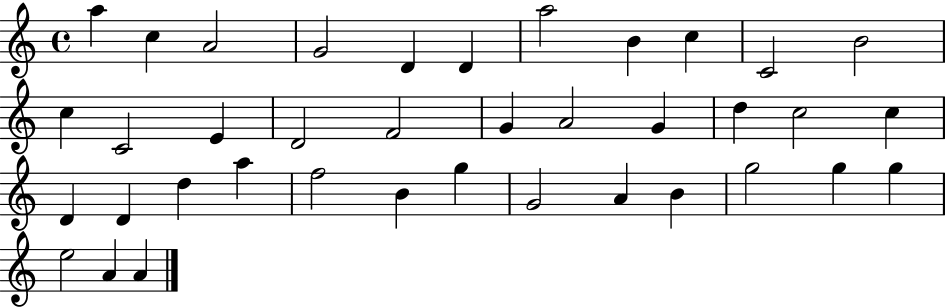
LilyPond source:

{
  \clef treble
  \time 4/4
  \defaultTimeSignature
  \key c \major
  a''4 c''4 a'2 | g'2 d'4 d'4 | a''2 b'4 c''4 | c'2 b'2 | \break c''4 c'2 e'4 | d'2 f'2 | g'4 a'2 g'4 | d''4 c''2 c''4 | \break d'4 d'4 d''4 a''4 | f''2 b'4 g''4 | g'2 a'4 b'4 | g''2 g''4 g''4 | \break e''2 a'4 a'4 | \bar "|."
}